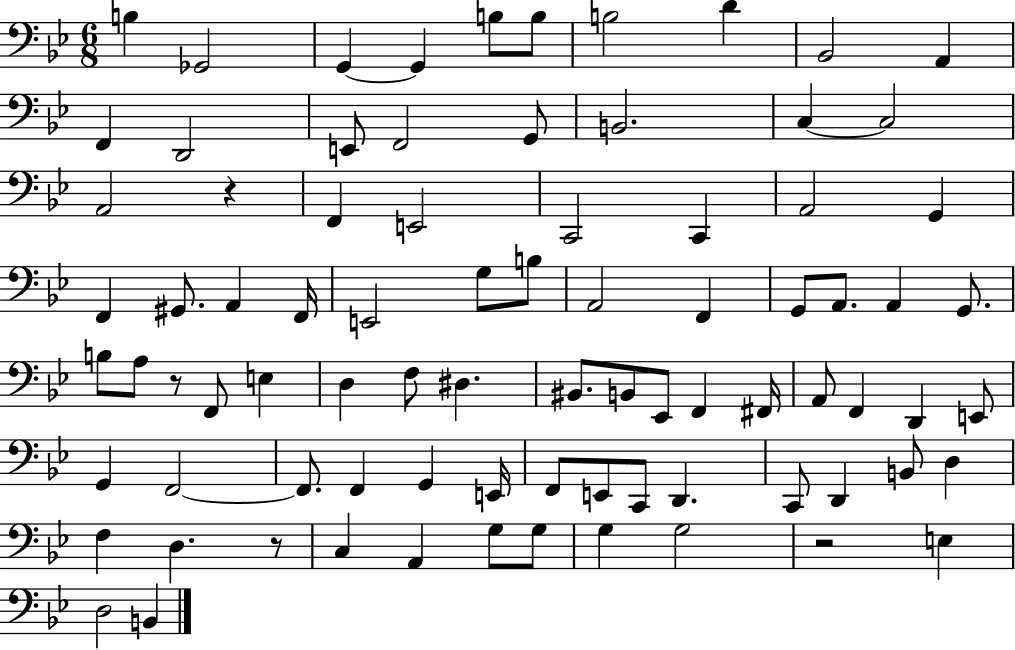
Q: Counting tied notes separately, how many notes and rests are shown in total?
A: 83